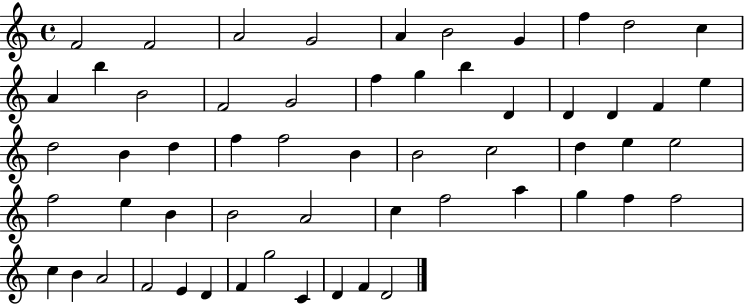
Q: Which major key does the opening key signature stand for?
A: C major